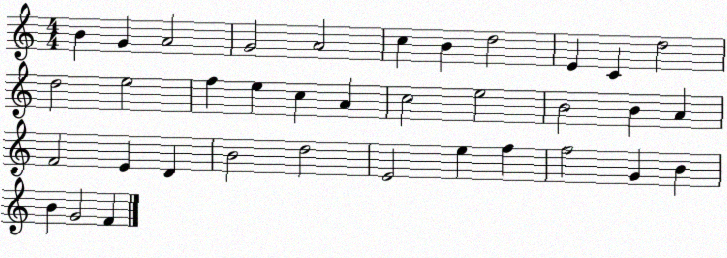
X:1
T:
M:4/4
L:1/8
K:C
B2 G2 A4 | G4 A4 | c2 B2 d4 | E2 C2 d4 |
d4 e4 | f2 e2 c2 A2 | c4 e4 | B4 B2 A2 |
F4 E2 D2 | B4 d4 | E4 e2 f2 | f4 G2 B2 |
B2 G4 F2 |]